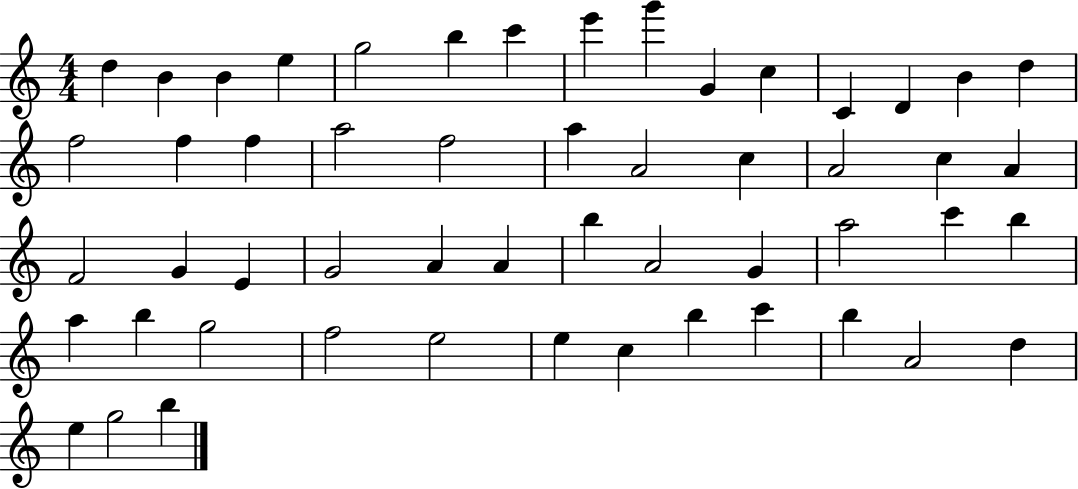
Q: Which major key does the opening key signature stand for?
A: C major